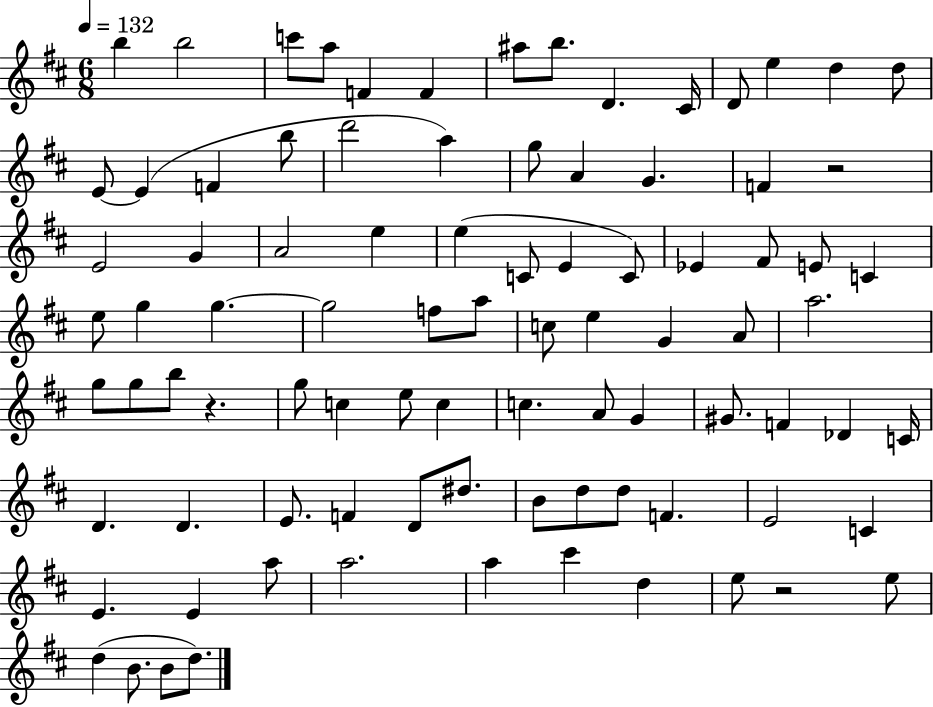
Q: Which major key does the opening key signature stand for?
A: D major